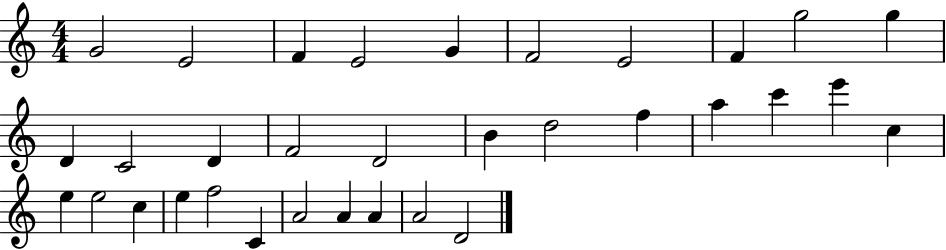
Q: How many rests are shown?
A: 0